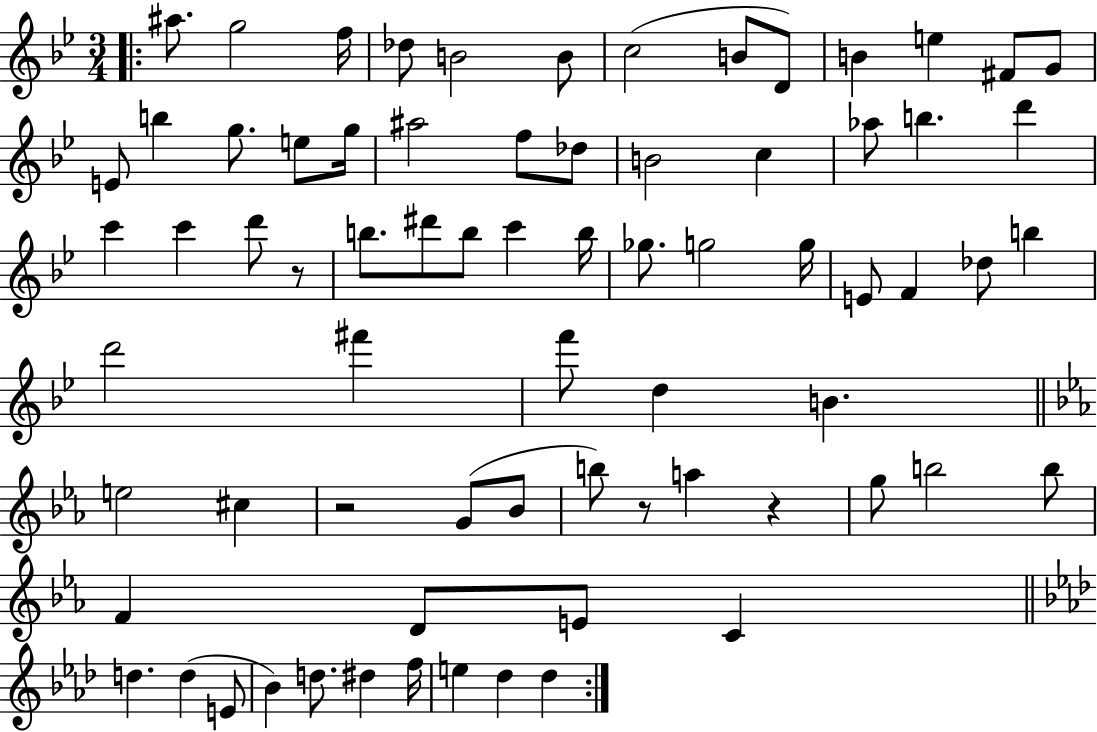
A#5/e. G5/h F5/s Db5/e B4/h B4/e C5/h B4/e D4/e B4/q E5/q F#4/e G4/e E4/e B5/q G5/e. E5/e G5/s A#5/h F5/e Db5/e B4/h C5/q Ab5/e B5/q. D6/q C6/q C6/q D6/e R/e B5/e. D#6/e B5/e C6/q B5/s Gb5/e. G5/h G5/s E4/e F4/q Db5/e B5/q D6/h F#6/q F6/e D5/q B4/q. E5/h C#5/q R/h G4/e Bb4/e B5/e R/e A5/q R/q G5/e B5/h B5/e F4/q D4/e E4/e C4/q D5/q. D5/q E4/e Bb4/q D5/e. D#5/q F5/s E5/q Db5/q Db5/q